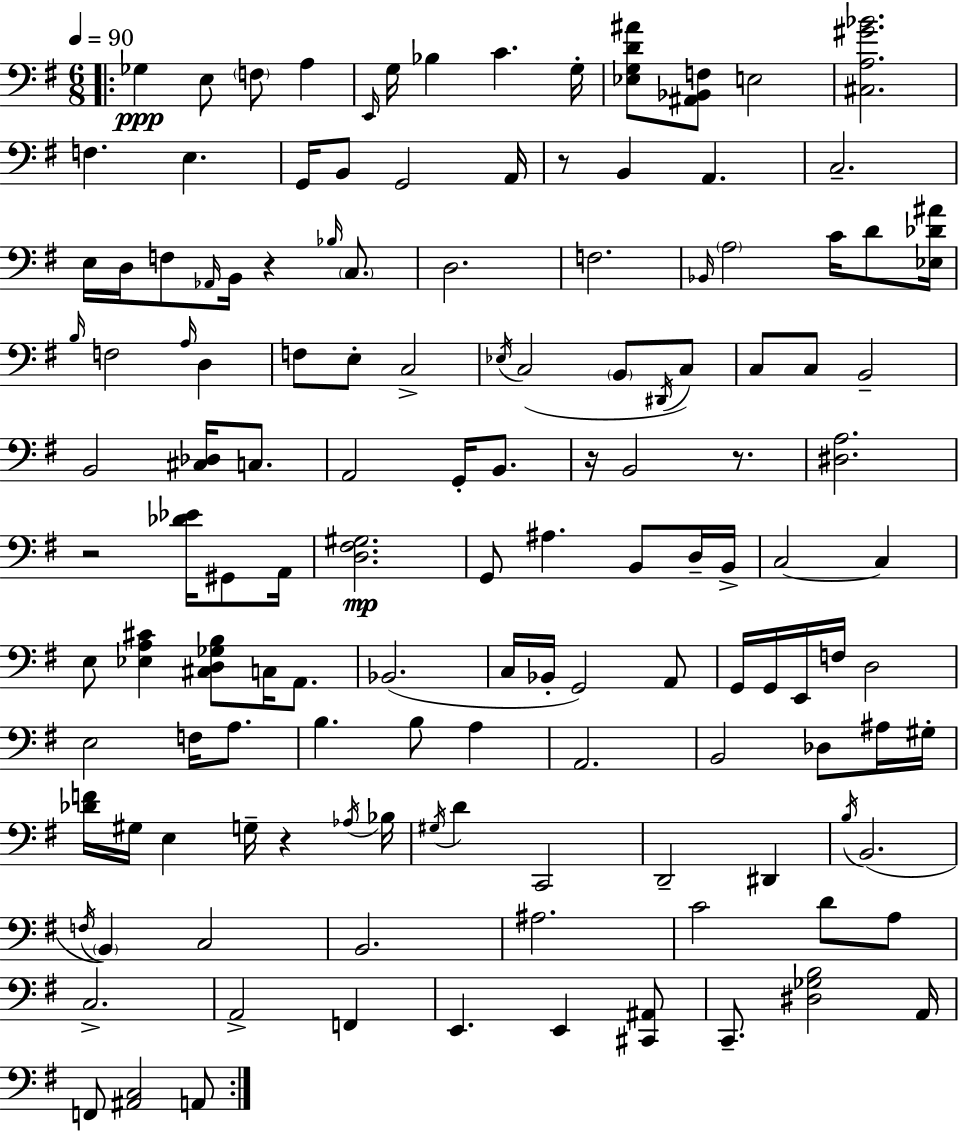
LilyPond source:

{
  \clef bass
  \numericTimeSignature
  \time 6/8
  \key e \minor
  \tempo 4 = 90
  \repeat volta 2 { \bar ".|:" ges4\ppp e8 \parenthesize f8 a4 | \grace { e,16 } g16 bes4 c'4. g16-. | <ees g d' ais'>8 <ais, bes, f>8 e2 | <cis a gis' bes'>2. | \break f4. e4. | g,16 b,8 g,2 a,16 | r8 b,4 a,4. | c2.-- | \break e16 d16 f8 \grace { aes,16 } b,16 r4 \grace { bes16 } \parenthesize c8. | d2. | f2. | \grace { bes,16 } \parenthesize a2 c'16 d'8 <ees des' ais'>16 | \break \grace { b16 } f2 \grace { a16 } d4 | f8 e8-. c2-> | \acciaccatura { ees16 }( c2 \parenthesize b,8 \acciaccatura { dis,16 } c8) | c8 c8 b,2-- | \break b,2 <cis des>16 c8. | a,2 g,16-. b,8. | r16 b,2 r8. | <dis a>2. | \break r2 <des' ees'>16 gis,8 a,16 | <d fis gis>2.\mp | g,8 ais4. b,8 d16-- b,16-> | c2~ c4 | \break e8 <ees a cis'>4 <cis d ges b>8 c16 a,8. | bes,2.( | c16 bes,16-. g,2) a,8 | g,16 g,16 e,16 f16 d2 | \break e2 f16 a8. | b4. b8 a4 | a,2. | b,2 des8 ais16 gis16-. | \break <des' f'>16 gis16 e4 g16-- r4 \acciaccatura { aes16 } bes16 | \acciaccatura { gis16 } d'4 c,2 | d,2-- dis,4 | \acciaccatura { b16 } b,2.( | \break \acciaccatura { f16 } \parenthesize b,4) c2 | b,2. | ais2. | c'2 d'8 a8 | \break c2.-> | a,2-> f,4 | e,4. e,4 <cis, ais,>8 | c,8.-- <dis ges b>2 a,16 | \break f,8 <ais, c>2 a,8 | }
}